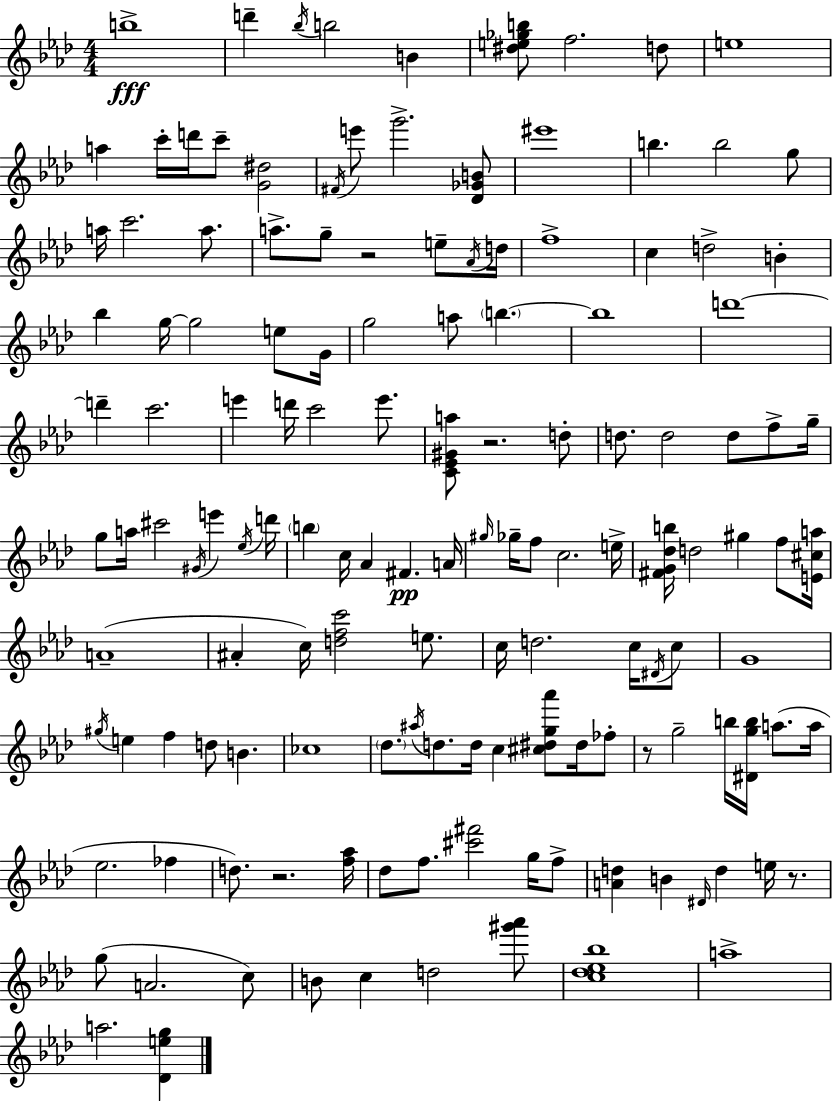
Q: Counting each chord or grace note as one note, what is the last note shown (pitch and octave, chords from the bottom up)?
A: [Db4,E5,G5]